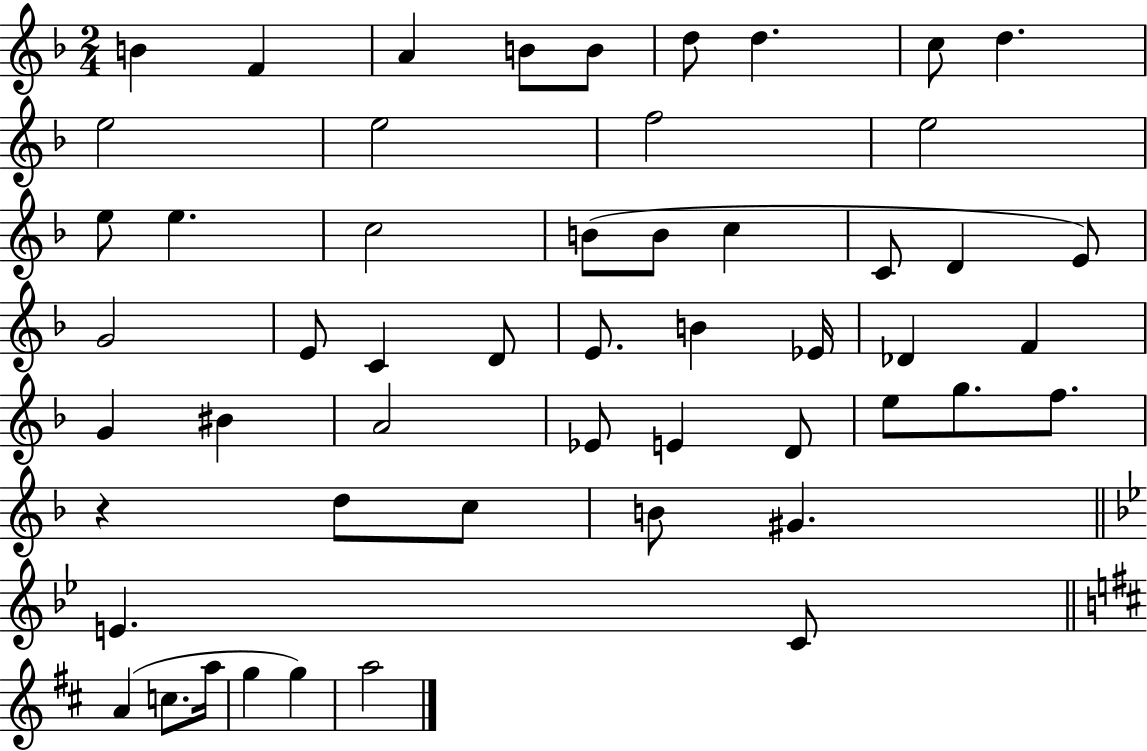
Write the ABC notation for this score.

X:1
T:
M:2/4
L:1/8
K:F
=B2 F2 | A2 =B =B | d d3 | c d3 |
e4 | e4 | f4 | e4 |
e e3 | c4 | (=B =B c2 | C D2 E) |
G4 | E C2 D | E3/2 =B2 _E/2 | _D2 F2 |
G2 ^B2 | A4 | _E =E2 D | e g3/2 f3/2 |
z2 d c | =B ^G3 ||
K:Bb
=E3 C ||
K:D
(A2 =c3/2 a/2 | g2 g2) | a4 |]